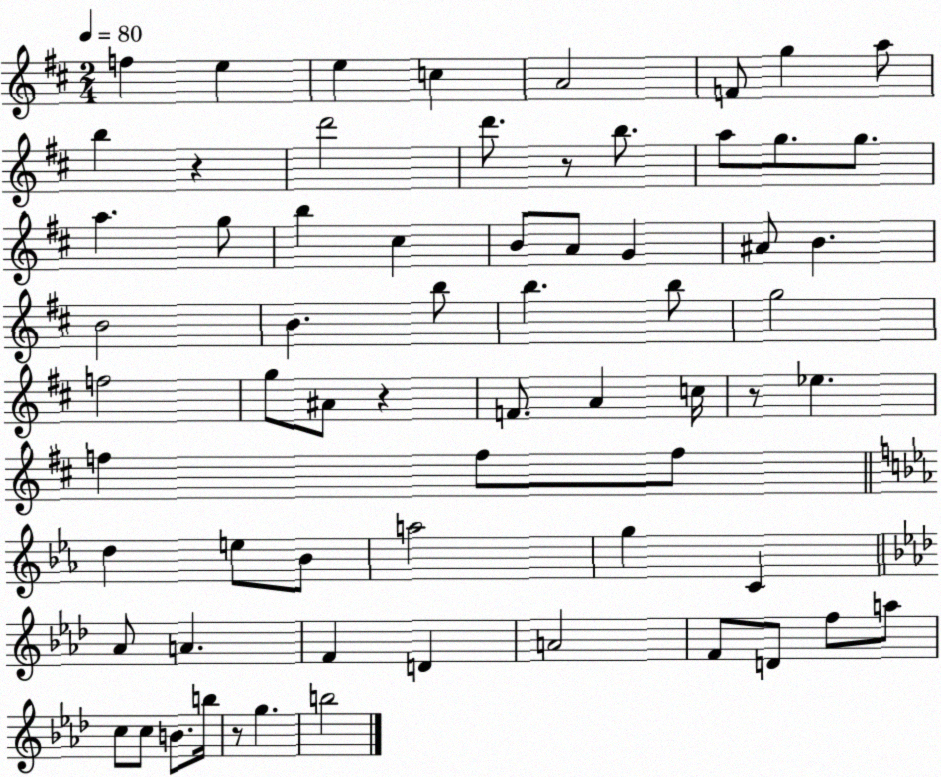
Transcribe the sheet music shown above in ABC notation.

X:1
T:
M:2/4
L:1/8
Q:1/4=80
K:D
=f2 e2 | e2 =c2 | A4 | =F g2 a |
b2 z2 | d'4 | d'3/2 z b3/2 | a g3/2 g3/2 |
a3 g | b2 c2 | B A G2 | ^A B3 |
B4 | B3 b | b3 b | g4 |
=f4 | g ^A z2 | =F3/2 A2 =c/2 | z _e3 |
=f2 =f =f ||
K:Cm
d2 =e B | =a4 | g2 C2 ||
K:Ab
A =A3 | F2 =D2 | =A4 | F =D f =a |
c c =B3/2 =b/2 | z g3 | =b4 |]